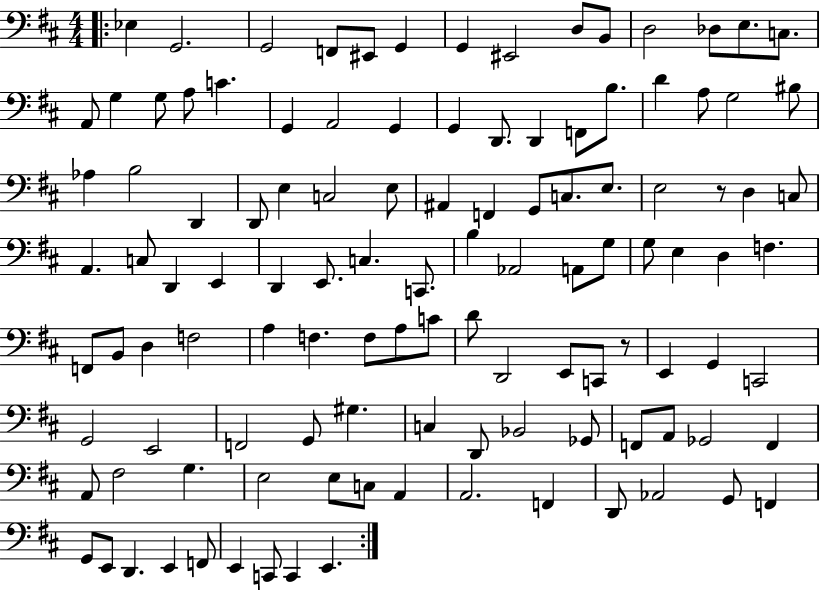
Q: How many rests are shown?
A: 2